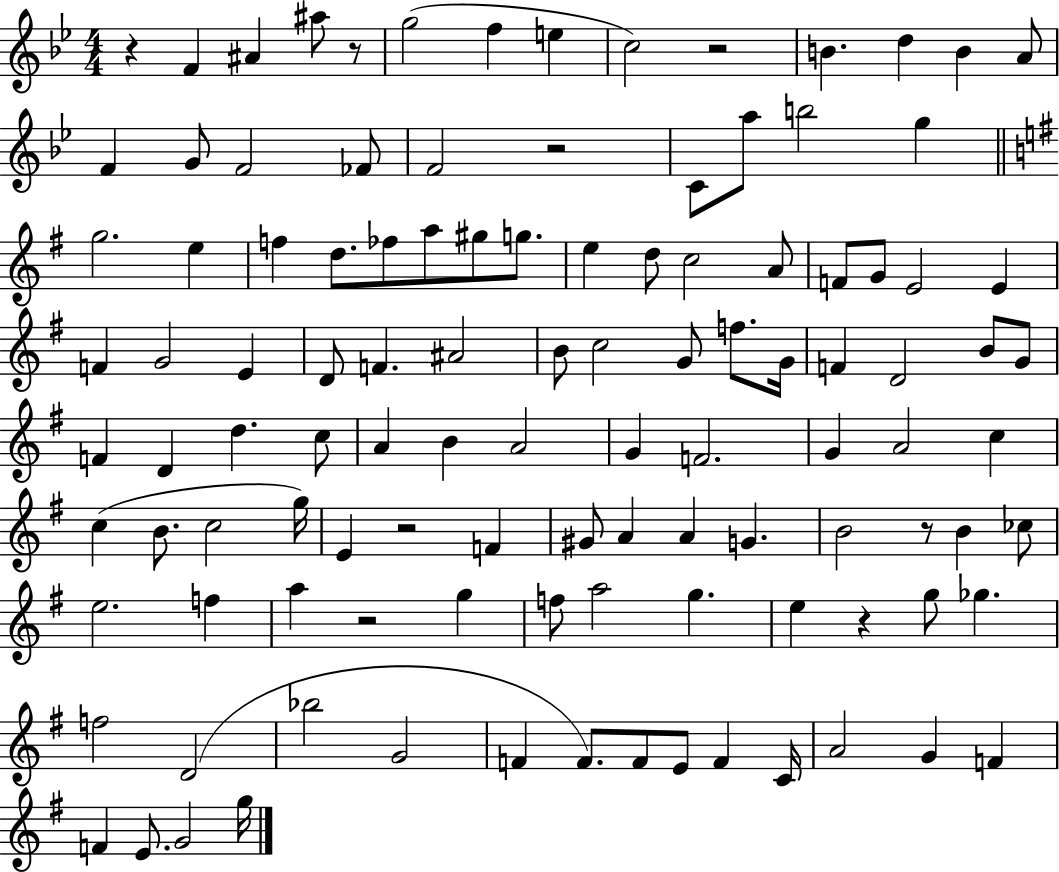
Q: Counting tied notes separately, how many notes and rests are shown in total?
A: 111